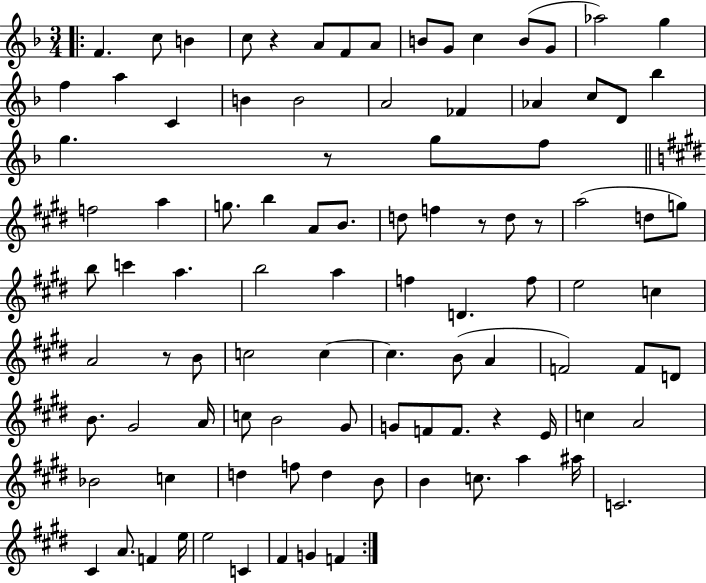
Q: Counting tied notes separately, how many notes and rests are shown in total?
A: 98